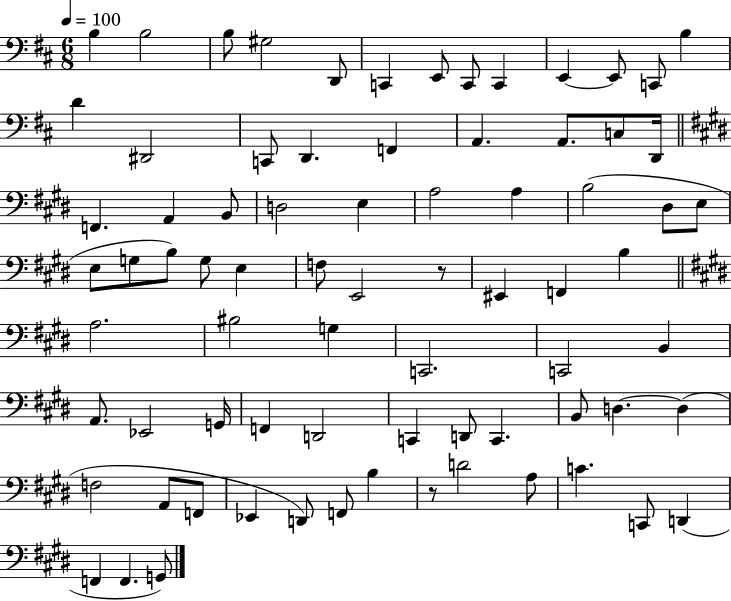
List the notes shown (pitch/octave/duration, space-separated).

B3/q B3/h B3/e G#3/h D2/e C2/q E2/e C2/e C2/q E2/q E2/e C2/e B3/q D4/q D#2/h C2/e D2/q. F2/q A2/q. A2/e. C3/e D2/s F2/q. A2/q B2/e D3/h E3/q A3/h A3/q B3/h D#3/e E3/e E3/e G3/e B3/e G3/e E3/q F3/e E2/h R/e E#2/q F2/q B3/q A3/h. B#3/h G3/q C2/h. C2/h B2/q A2/e. Eb2/h G2/s F2/q D2/h C2/q D2/e C2/q. B2/e D3/q. D3/q F3/h A2/e F2/e Eb2/q D2/e F2/e B3/q R/e D4/h A3/e C4/q. C2/e D2/q F2/q F2/q. G2/e